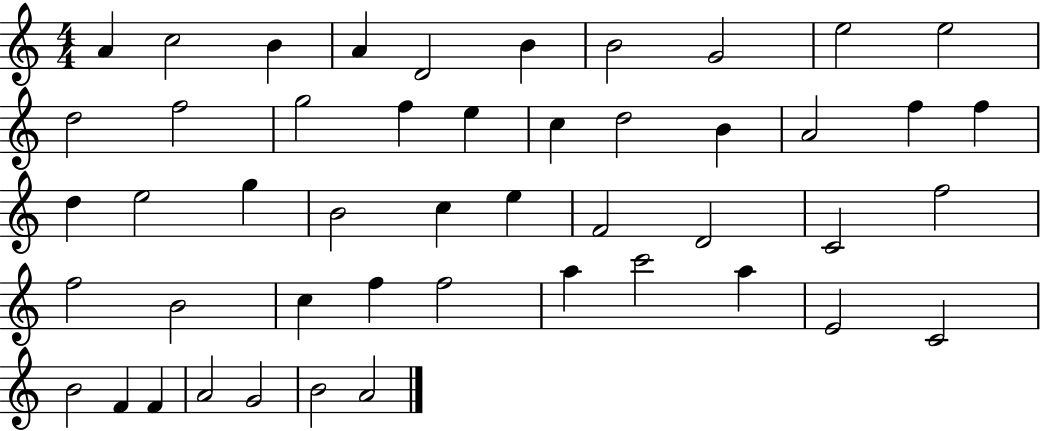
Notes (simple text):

A4/q C5/h B4/q A4/q D4/h B4/q B4/h G4/h E5/h E5/h D5/h F5/h G5/h F5/q E5/q C5/q D5/h B4/q A4/h F5/q F5/q D5/q E5/h G5/q B4/h C5/q E5/q F4/h D4/h C4/h F5/h F5/h B4/h C5/q F5/q F5/h A5/q C6/h A5/q E4/h C4/h B4/h F4/q F4/q A4/h G4/h B4/h A4/h